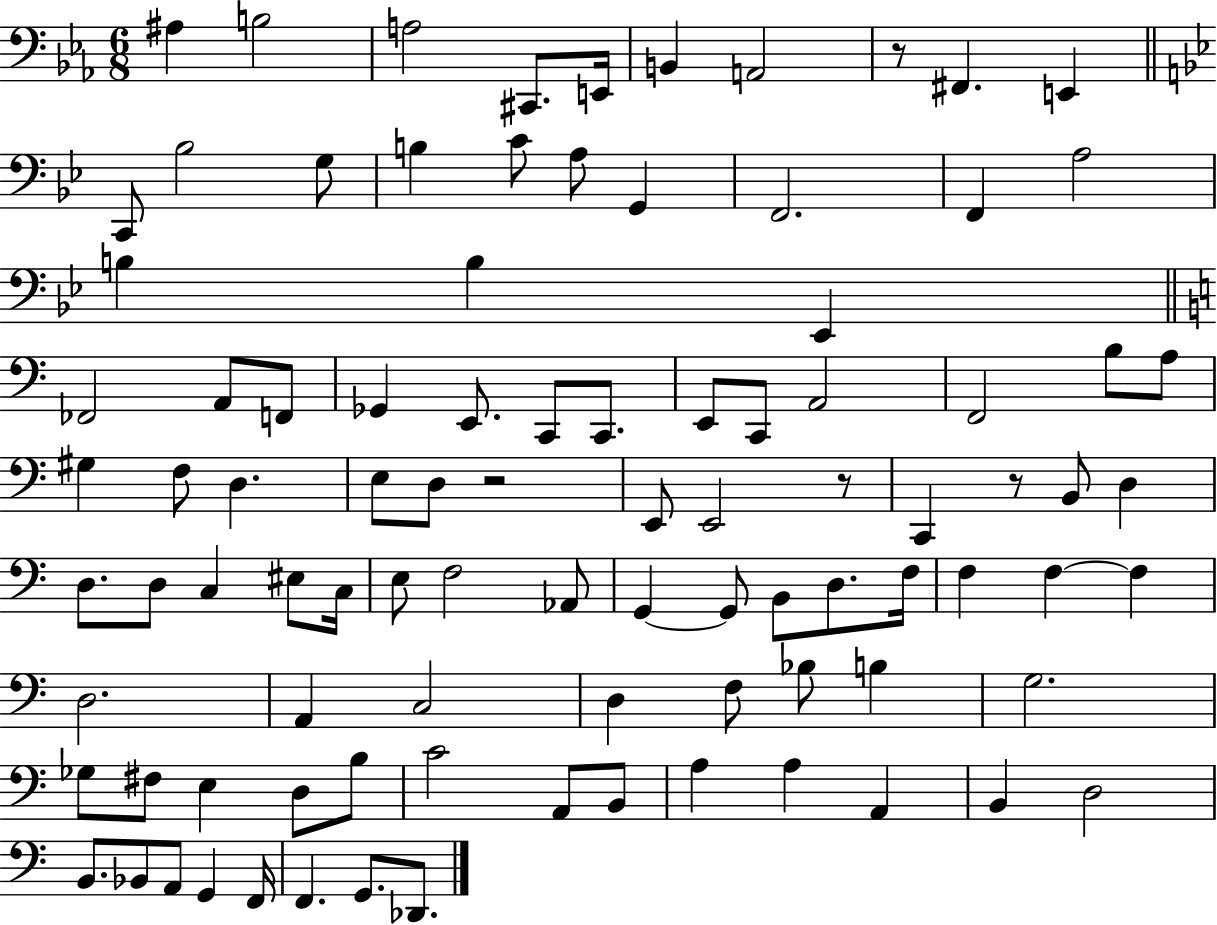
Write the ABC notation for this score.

X:1
T:
M:6/8
L:1/8
K:Eb clef=bass
^A,2 =B,4 | =A,4 ^C,,3/2 =E,,/2 | =B,,2 =A,,4 | z ^F,,3 =E,,2 ||
K:Gm clef=bass
C,, B,4 G, | =B,2 C A, G,,2 | F,,6 | F,,2 A,4 |
=B,2 =B,2 E,,2 ||
K:C clef=bass
_F,,4 A,, =F,, | _G,,2 E,,3/2 C,, C,,3/2 | E,, C,, A,,4 | F,,4 B, A, |
^G,2 F, D,3 | E, D, z4 | E,, E,,4 z | C,,2 z B,, D,2 |
D,3/2 D, C,2 ^E, C,/2 | E, F,4 _A,, | G,,2- G,, B,, D,3/2 F,/2 | F,2 F,2- F,2 |
D,6 | A,,2 C,4 | D,2 F, _B, =B,2 | G,6 |
_G, ^F, E,2 D, B, | C4 A,, B,, | A,2 A,2 A,,2 | B,,2 D,4 |
B,,3/2 _B,, A,, G,,2 F,,/2 | F,,3 G,,3/2 _D,,3/2 |]